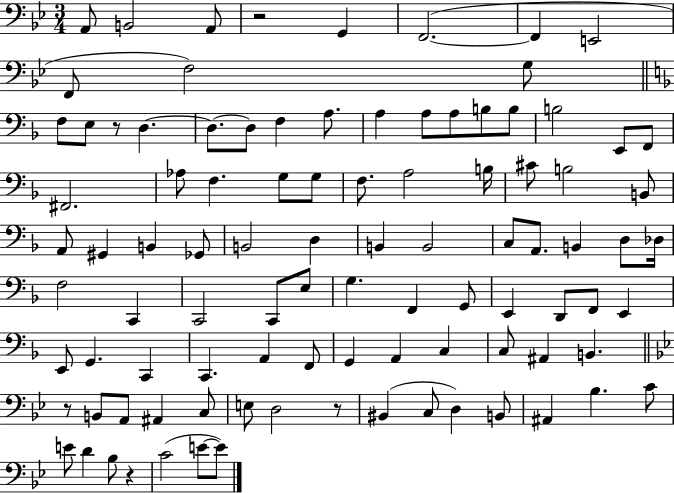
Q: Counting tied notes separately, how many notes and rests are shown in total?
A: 97